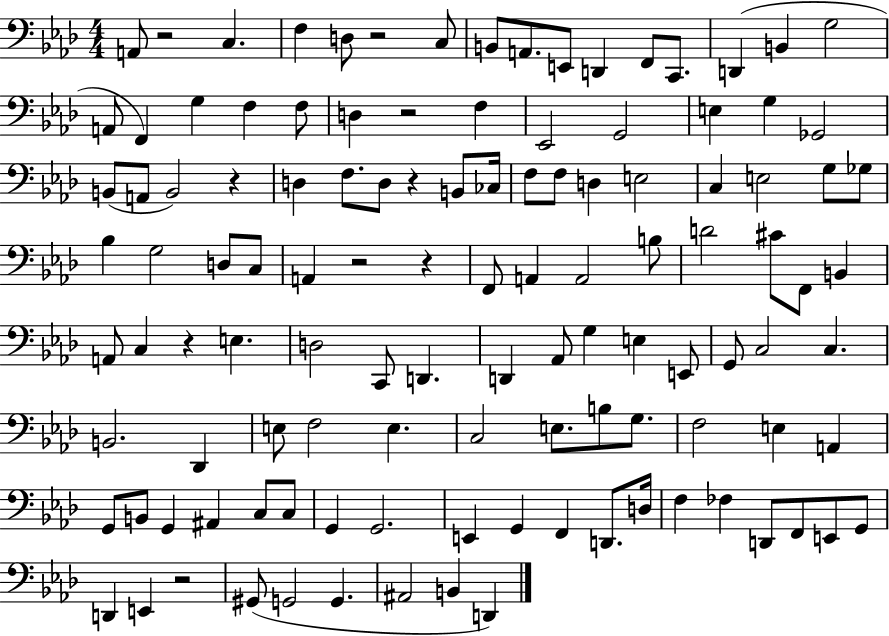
A2/e R/h C3/q. F3/q D3/e R/h C3/e B2/e A2/e. E2/e D2/q F2/e C2/e. D2/q B2/q G3/h A2/e F2/q G3/q F3/q F3/e D3/q R/h F3/q Eb2/h G2/h E3/q G3/q Gb2/h B2/e A2/e B2/h R/q D3/q F3/e. D3/e R/q B2/e Cb3/s F3/e F3/e D3/q E3/h C3/q E3/h G3/e Gb3/e Bb3/q G3/h D3/e C3/e A2/q R/h R/q F2/e A2/q A2/h B3/e D4/h C#4/e F2/e B2/q A2/e C3/q R/q E3/q. D3/h C2/e D2/q. D2/q Ab2/e G3/q E3/q E2/e G2/e C3/h C3/q. B2/h. Db2/q E3/e F3/h E3/q. C3/h E3/e. B3/e G3/e. F3/h E3/q A2/q G2/e B2/e G2/q A#2/q C3/e C3/e G2/q G2/h. E2/q G2/q F2/q D2/e. D3/s F3/q Fb3/q D2/e F2/e E2/e G2/e D2/q E2/q R/h G#2/e G2/h G2/q. A#2/h B2/q D2/q